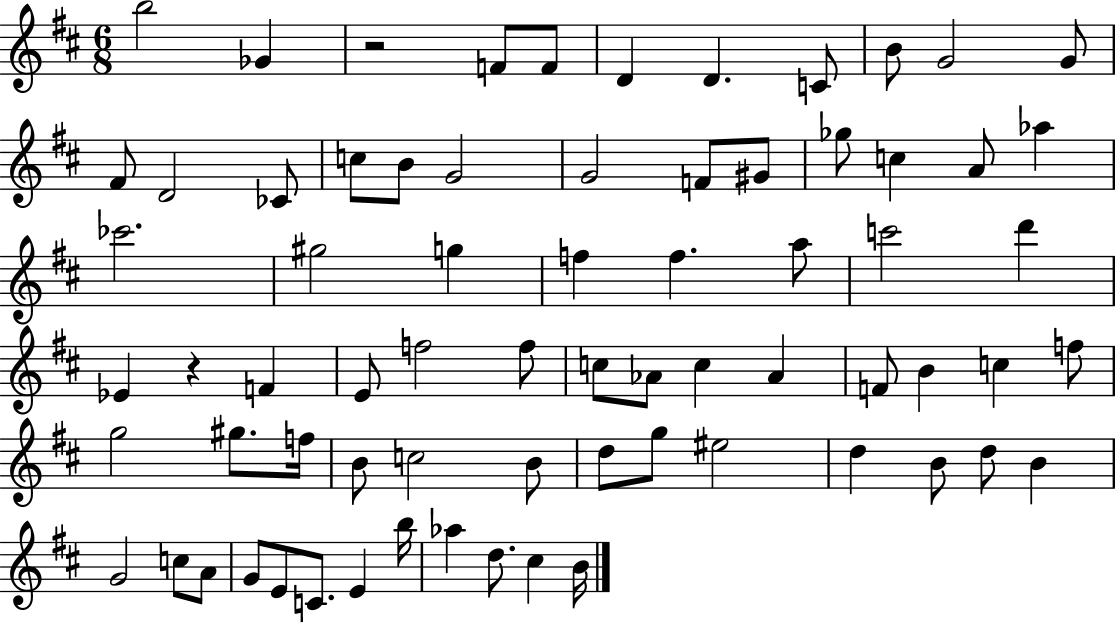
B5/h Gb4/q R/h F4/e F4/e D4/q D4/q. C4/e B4/e G4/h G4/e F#4/e D4/h Cb4/e C5/e B4/e G4/h G4/h F4/e G#4/e Gb5/e C5/q A4/e Ab5/q Cb6/h. G#5/h G5/q F5/q F5/q. A5/e C6/h D6/q Eb4/q R/q F4/q E4/e F5/h F5/e C5/e Ab4/e C5/q Ab4/q F4/e B4/q C5/q F5/e G5/h G#5/e. F5/s B4/e C5/h B4/e D5/e G5/e E#5/h D5/q B4/e D5/e B4/q G4/h C5/e A4/e G4/e E4/e C4/e. E4/q B5/s Ab5/q D5/e. C#5/q B4/s